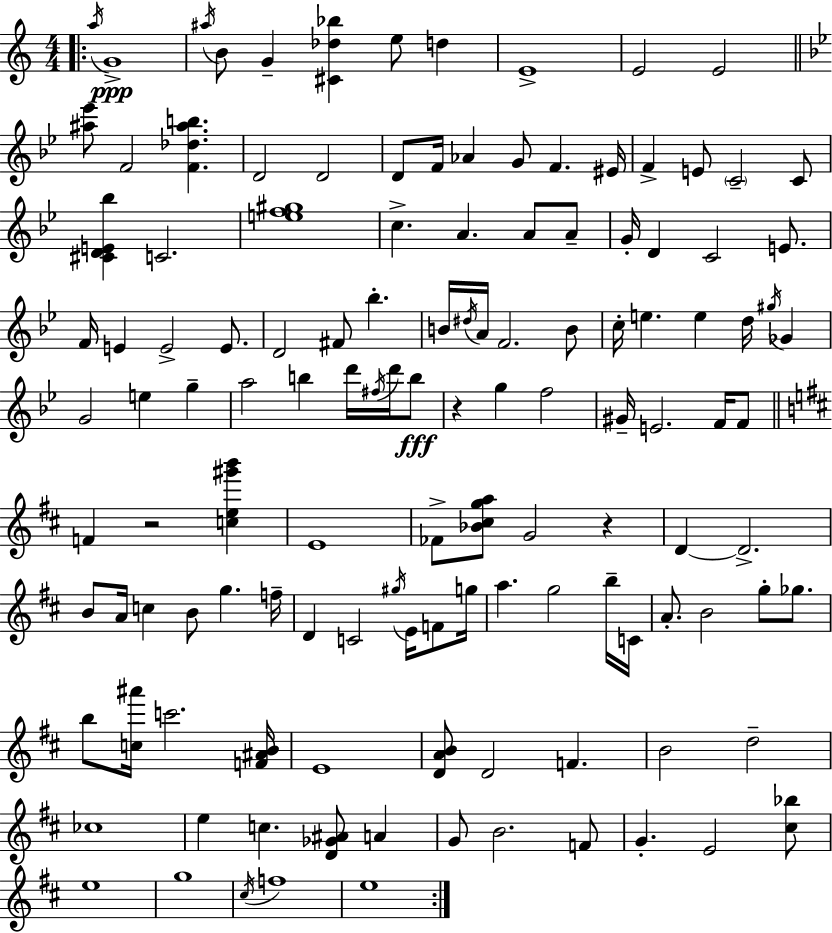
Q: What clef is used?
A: treble